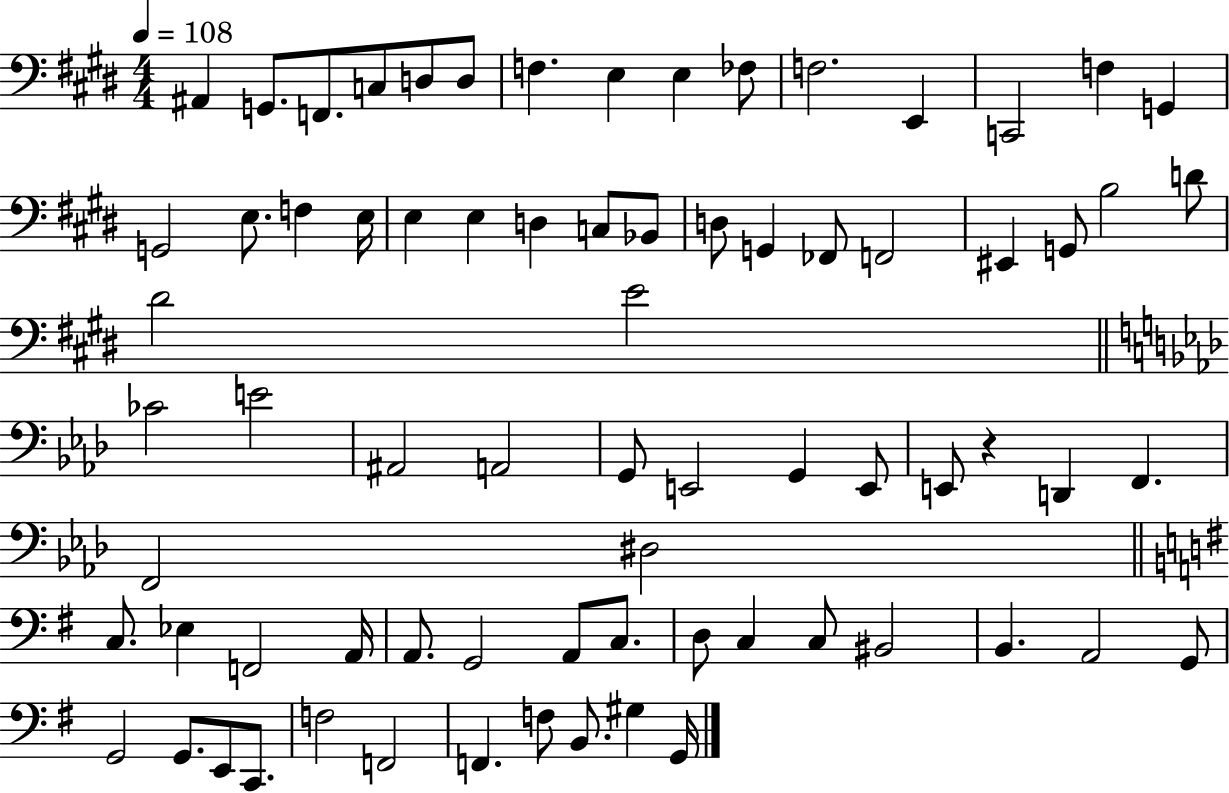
A#2/q G2/e. F2/e. C3/e D3/e D3/e F3/q. E3/q E3/q Fb3/e F3/h. E2/q C2/h F3/q G2/q G2/h E3/e. F3/q E3/s E3/q E3/q D3/q C3/e Bb2/e D3/e G2/q Fb2/e F2/h E#2/q G2/e B3/h D4/e D#4/h E4/h Cb4/h E4/h A#2/h A2/h G2/e E2/h G2/q E2/e E2/e R/q D2/q F2/q. F2/h D#3/h C3/e. Eb3/q F2/h A2/s A2/e. G2/h A2/e C3/e. D3/e C3/q C3/e B#2/h B2/q. A2/h G2/e G2/h G2/e. E2/e C2/e. F3/h F2/h F2/q. F3/e B2/e. G#3/q G2/s